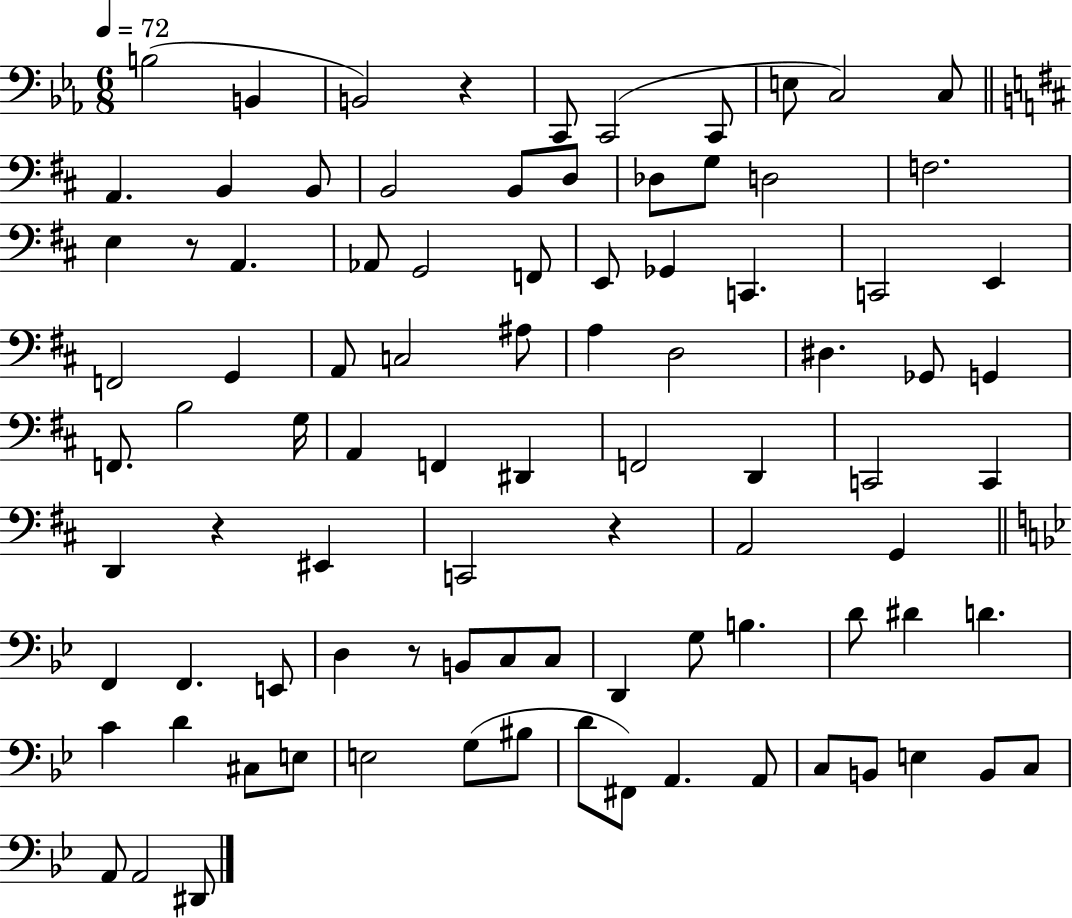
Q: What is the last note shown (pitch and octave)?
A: D#2